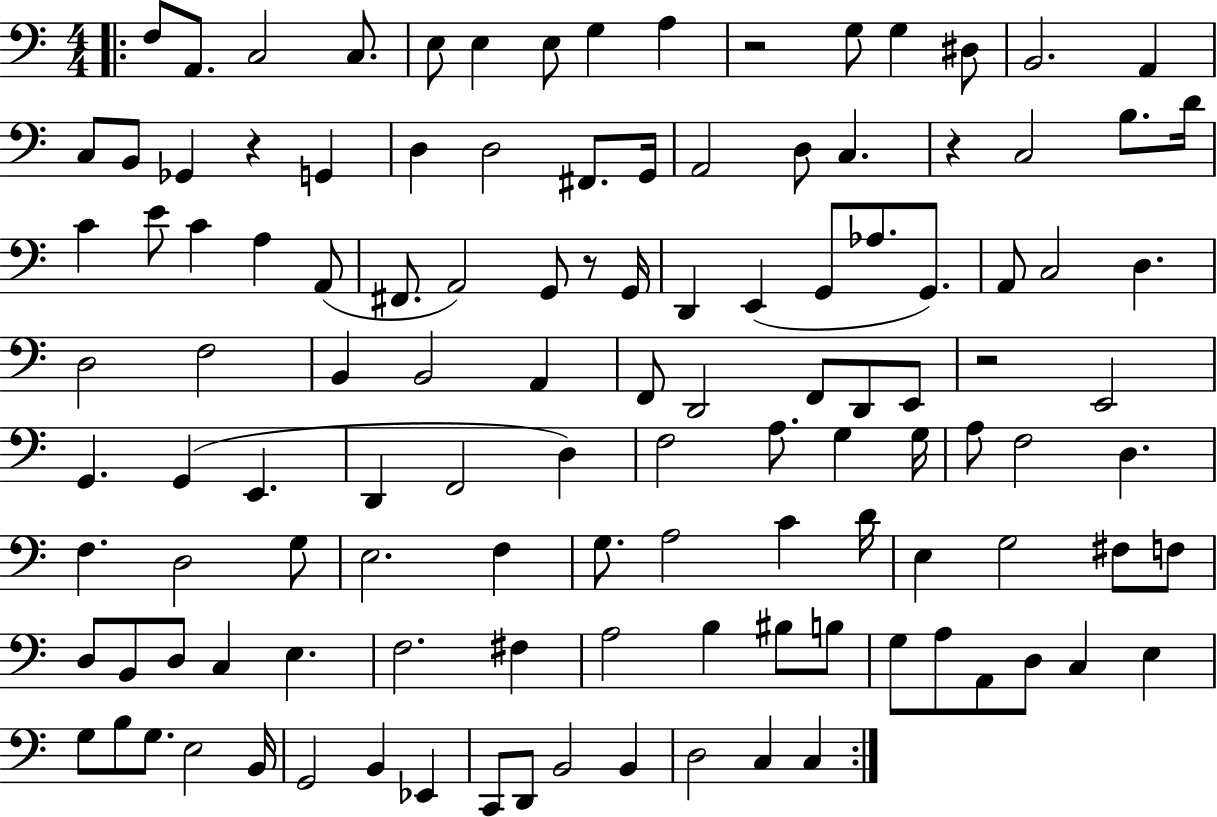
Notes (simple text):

F3/e A2/e. C3/h C3/e. E3/e E3/q E3/e G3/q A3/q R/h G3/e G3/q D#3/e B2/h. A2/q C3/e B2/e Gb2/q R/q G2/q D3/q D3/h F#2/e. G2/s A2/h D3/e C3/q. R/q C3/h B3/e. D4/s C4/q E4/e C4/q A3/q A2/e F#2/e. A2/h G2/e R/e G2/s D2/q E2/q G2/e Ab3/e. G2/e. A2/e C3/h D3/q. D3/h F3/h B2/q B2/h A2/q F2/e D2/h F2/e D2/e E2/e R/h E2/h G2/q. G2/q E2/q. D2/q F2/h D3/q F3/h A3/e. G3/q G3/s A3/e F3/h D3/q. F3/q. D3/h G3/e E3/h. F3/q G3/e. A3/h C4/q D4/s E3/q G3/h F#3/e F3/e D3/e B2/e D3/e C3/q E3/q. F3/h. F#3/q A3/h B3/q B#3/e B3/e G3/e A3/e A2/e D3/e C3/q E3/q G3/e B3/e G3/e. E3/h B2/s G2/h B2/q Eb2/q C2/e D2/e B2/h B2/q D3/h C3/q C3/q